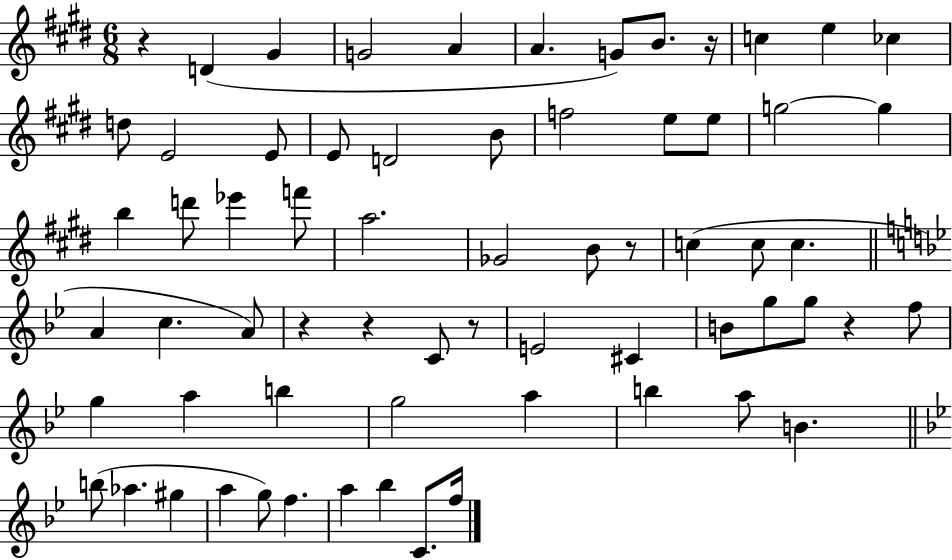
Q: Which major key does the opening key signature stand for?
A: E major